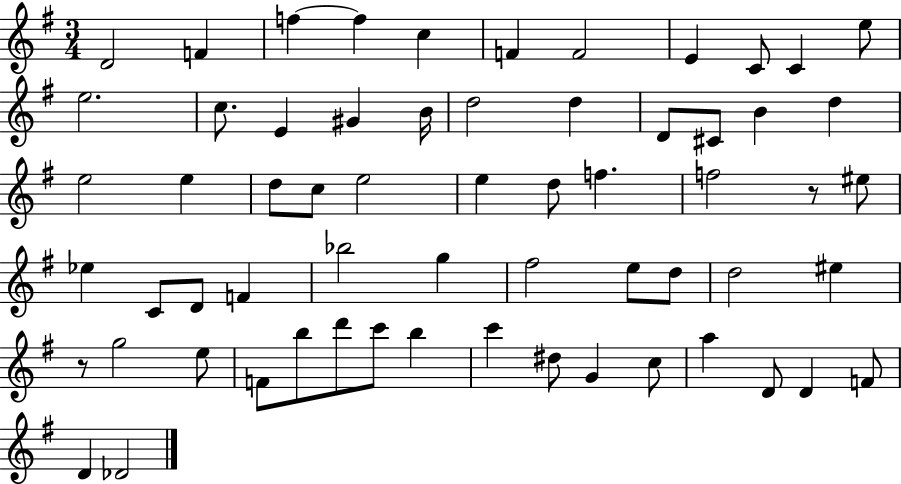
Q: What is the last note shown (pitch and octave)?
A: Db4